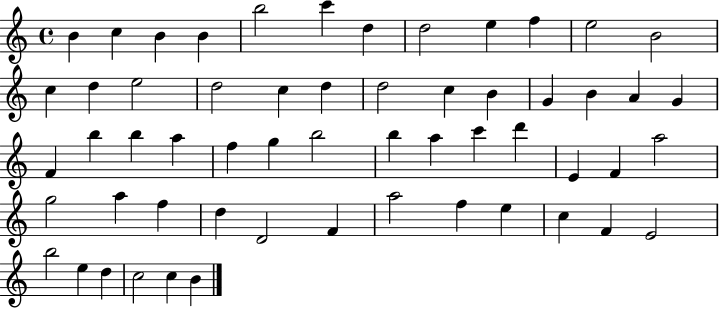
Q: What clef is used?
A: treble